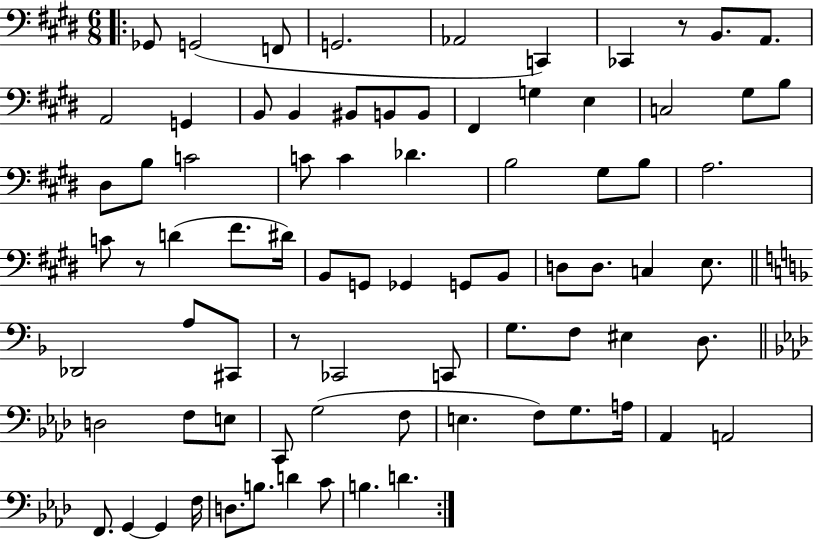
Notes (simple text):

Gb2/e G2/h F2/e G2/h. Ab2/h C2/q Cb2/q R/e B2/e. A2/e. A2/h G2/q B2/e B2/q B#2/e B2/e B2/e F#2/q G3/q E3/q C3/h G#3/e B3/e D#3/e B3/e C4/h C4/e C4/q Db4/q. B3/h G#3/e B3/e A3/h. C4/e R/e D4/q F#4/e. D#4/s B2/e G2/e Gb2/q G2/e B2/e D3/e D3/e. C3/q E3/e. Db2/h A3/e C#2/e R/e Cb2/h C2/e G3/e. F3/e E#3/q D3/e. D3/h F3/e E3/e C2/e G3/h F3/e E3/q. F3/e G3/e. A3/s Ab2/q A2/h F2/e. G2/q G2/q F3/s D3/e. B3/e. D4/q C4/e B3/q. D4/q.